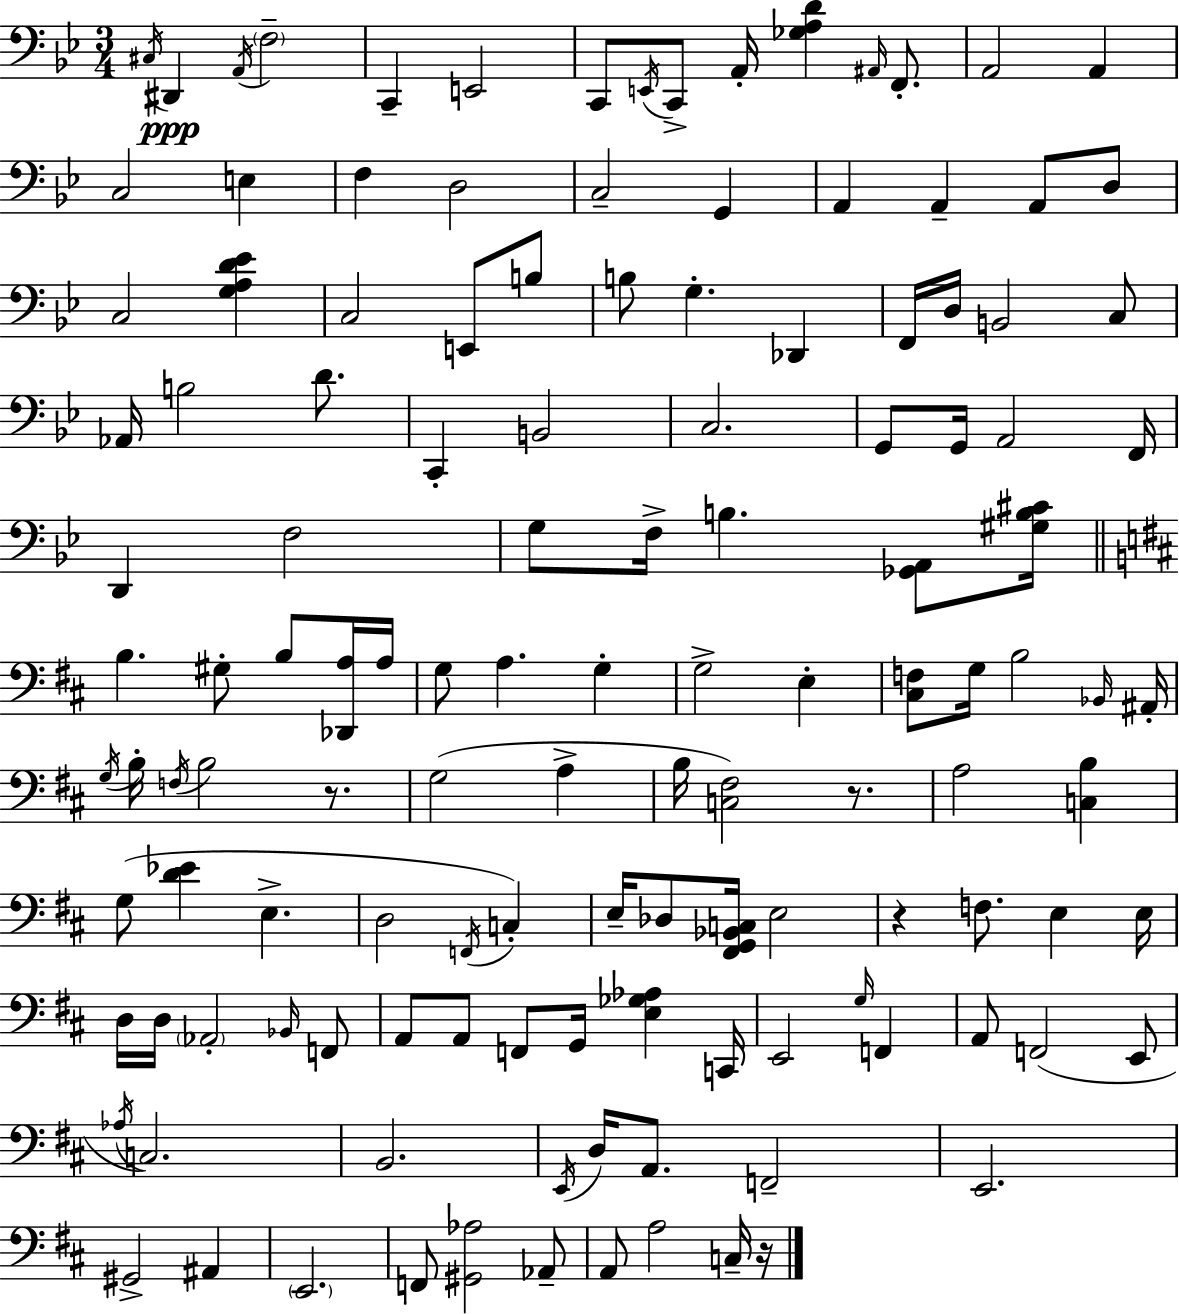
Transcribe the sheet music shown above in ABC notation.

X:1
T:
M:3/4
L:1/8
K:Bb clef=bass
{/^C,/2} !ppp!^D,,2 {/A,,/2} !tenuto!F,4 | !tenuto!C,,2 =E,,4 | C,, {/=E,,/2} !accent!C,, .A,,/2 [_G,A,D]2 {^A,,/2} .F,,3/2 | A,,4 A,,2 |
C,4 =E,2 | F,2 D,4 | !tenuto!C,4 G,,2 | A,,2 !tenuto!A,,2 A,, D, |
C,4 [G,A,DE]2 | C,4 =E,, =B, | =B, .G,3 _D,,2 | F,,/2 D,/2 =B,,4 C, |
_A,,/2 =B,4 D3/2 | .C,,2 =B,,4 | C,6 | G,, G,,/2 A,,4 F,,/2 |
D,,2 F,4 | G, !accent!F,/2 =B,3 [_G,,A,,] [^G,=B,^C]/2 ||
K:D clef=bass
B,3 .^G, B, [_D,,A,]/2 A,/2 | G, A,3 .G,2 | !accent!G,4 .E,2 | [C,=F,] G,/2 B,4 {_B,,/2} .^A,,/2 |
{/G,/2} .B,/2 {/=F,/2} B,4 z3/2 | (G,4 !accent!A,2 | B,/2 [=C,F,]4) z3/2 | A,4 [=C,B,]2 |
(G, [D_E]2 !accent!=E,3 | D,4 {/=F,,/2} .=C,2) | !tenuto!E,/2 _D, [F,,G,,_B,,=C,]/2 E,4 | z2 =F,3/2 E,2 E,/2 |
D,/2 D,/2 ._A,,4 {_B,,/2} =F,, | A,, A,, =F,, G,,/2 [E,_G,_A,]2 =C,,/2 | E,,4 {G,/2} =F,,2 | A,, (=F,,4 E,, |
{/_A,/2} =C,6) | B,,6 | {/E,,/2} D,/2 A,,3/2 !tenuto!=F,,4 | E,,6 |
!accent!^G,,4 ^A,,2 | E,,6 | =F,, [^G,,_A,]4 !tenuto!_A,, | A,, A,4 !tenuto!=C,/2 z/2 |]